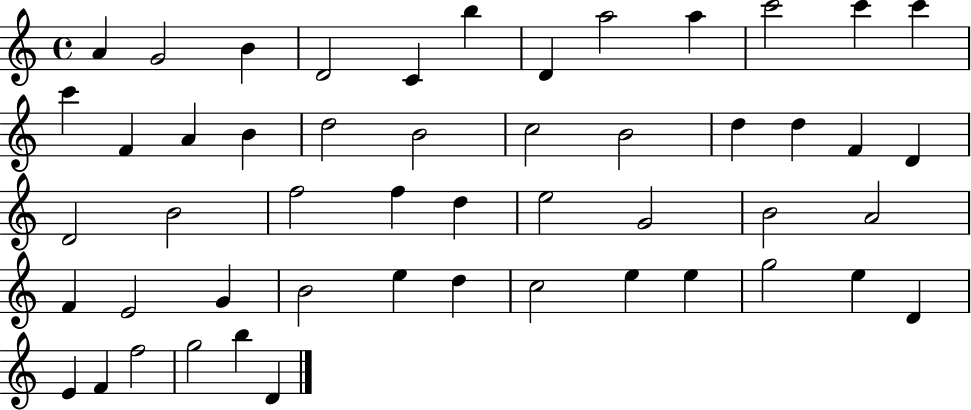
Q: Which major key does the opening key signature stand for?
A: C major